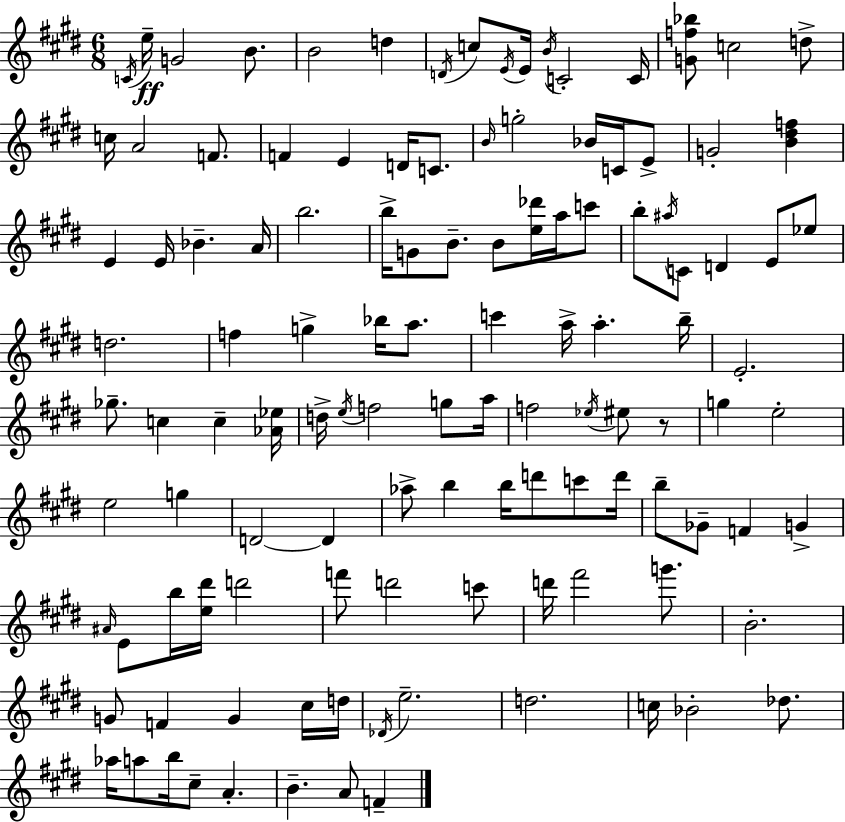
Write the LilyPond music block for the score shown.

{
  \clef treble
  \numericTimeSignature
  \time 6/8
  \key e \major
  \acciaccatura { c'16 }\ff e''16-- g'2 b'8. | b'2 d''4 | \acciaccatura { d'16 } c''8 \acciaccatura { e'16 } e'16 \acciaccatura { b'16 } c'2-. c'16 | <g' f'' bes''>8 c''2 d''8-> | \break c''16 a'2 f'8. | f'4 e'4 d'16 c'8. | \grace { b'16 } g''2-. bes'16 c'16 e'8-> | g'2-. <b' dis'' f''>4 | \break e'4 e'16 bes'4.-- a'16 | b''2. | b''16-> g'8 b'8.-- b'8 <e'' des'''>16 a''16 c'''8 | b''8-. \acciaccatura { ais''16 } c'8 d'4 e'8 ees''8 | \break d''2. | f''4 g''4-> bes''16 a''8. | c'''4 a''16-> a''4.-. b''16-- | e'2.-. | \break ges''8.-- c''4 c''4-- <aes' ees''>16 | d''16-> \acciaccatura { e''16 } f''2 g''8 a''16 | f''2 \acciaccatura { ees''16 } eis''8 r8 | g''4 e''2-. | \break e''2 g''4 | d'2~ d'4 | aes''8-> b''4 b''16 d'''8 c'''8 d'''16 | b''8-- ges'8-- f'4 g'4-> | \break \grace { ais'16 } e'8 b''16 <e'' dis'''>16 d'''2 | f'''8 d'''2 c'''8 | d'''16 fis'''2 g'''8. | b'2.-. | \break g'8 f'4 g'4 cis''16 d''16 | \acciaccatura { des'16 } e''2.-- | d''2. | c''16 bes'2-. des''8. | \break aes''16 a''8 b''16 cis''8-- a'4.-. | b'4.-- a'8 f'4-- | \bar "|."
}